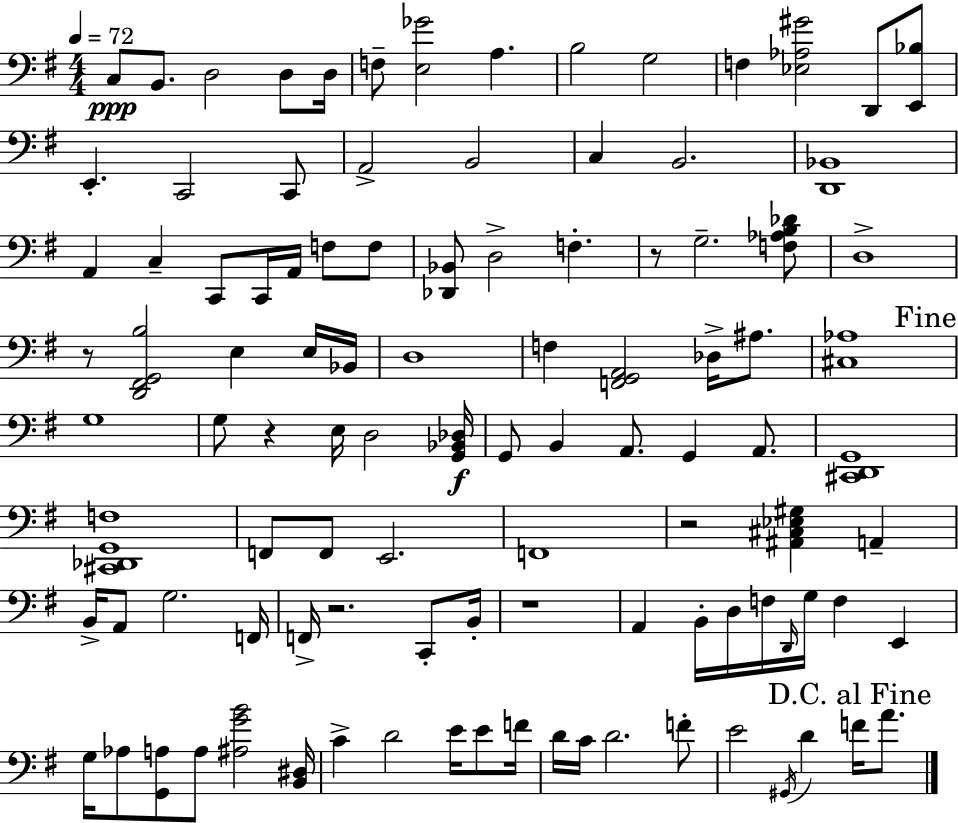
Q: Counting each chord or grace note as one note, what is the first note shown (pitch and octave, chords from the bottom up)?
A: C3